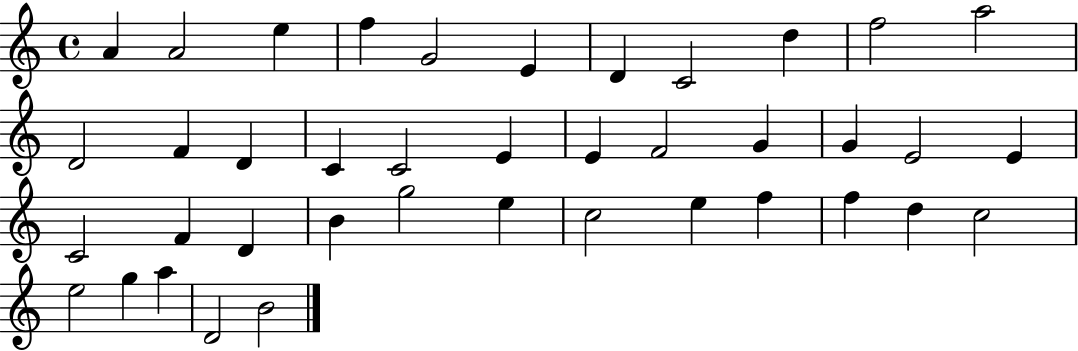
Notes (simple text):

A4/q A4/h E5/q F5/q G4/h E4/q D4/q C4/h D5/q F5/h A5/h D4/h F4/q D4/q C4/q C4/h E4/q E4/q F4/h G4/q G4/q E4/h E4/q C4/h F4/q D4/q B4/q G5/h E5/q C5/h E5/q F5/q F5/q D5/q C5/h E5/h G5/q A5/q D4/h B4/h